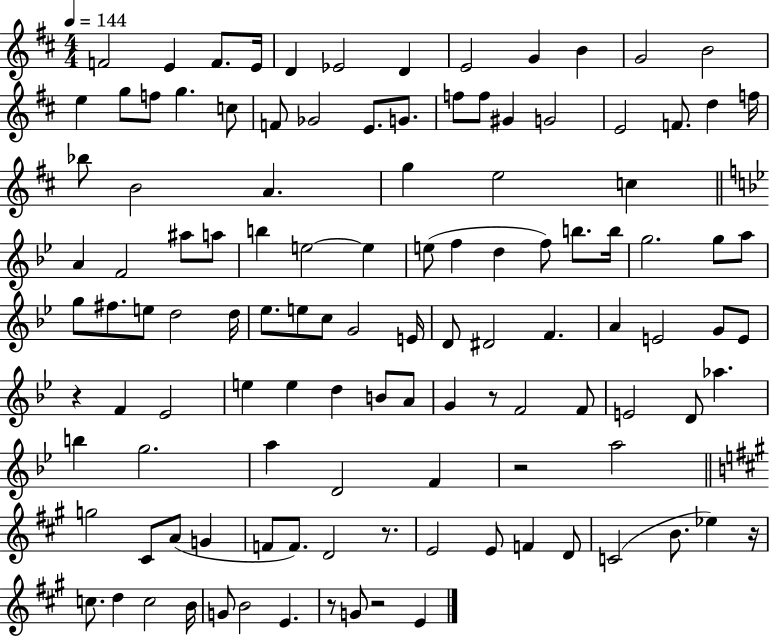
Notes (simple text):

F4/h E4/q F4/e. E4/s D4/q Eb4/h D4/q E4/h G4/q B4/q G4/h B4/h E5/q G5/e F5/e G5/q. C5/e F4/e Gb4/h E4/e. G4/e. F5/e F5/e G#4/q G4/h E4/h F4/e. D5/q F5/s Bb5/e B4/h A4/q. G5/q E5/h C5/q A4/q F4/h A#5/e A5/e B5/q E5/h E5/q E5/e F5/q D5/q F5/e B5/e. B5/s G5/h. G5/e A5/e G5/e F#5/e. E5/e D5/h D5/s Eb5/e. E5/e C5/e G4/h E4/s D4/e D#4/h F4/q. A4/q E4/h G4/e E4/e R/q F4/q Eb4/h E5/q E5/q D5/q B4/e A4/e G4/q R/e F4/h F4/e E4/h D4/e Ab5/q. B5/q G5/h. A5/q D4/h F4/q R/h A5/h G5/h C#4/e A4/e G4/q F4/e F4/e. D4/h R/e. E4/h E4/e F4/q D4/e C4/h B4/e. Eb5/q R/s C5/e. D5/q C5/h B4/s G4/e B4/h E4/q. R/e G4/e R/h E4/q